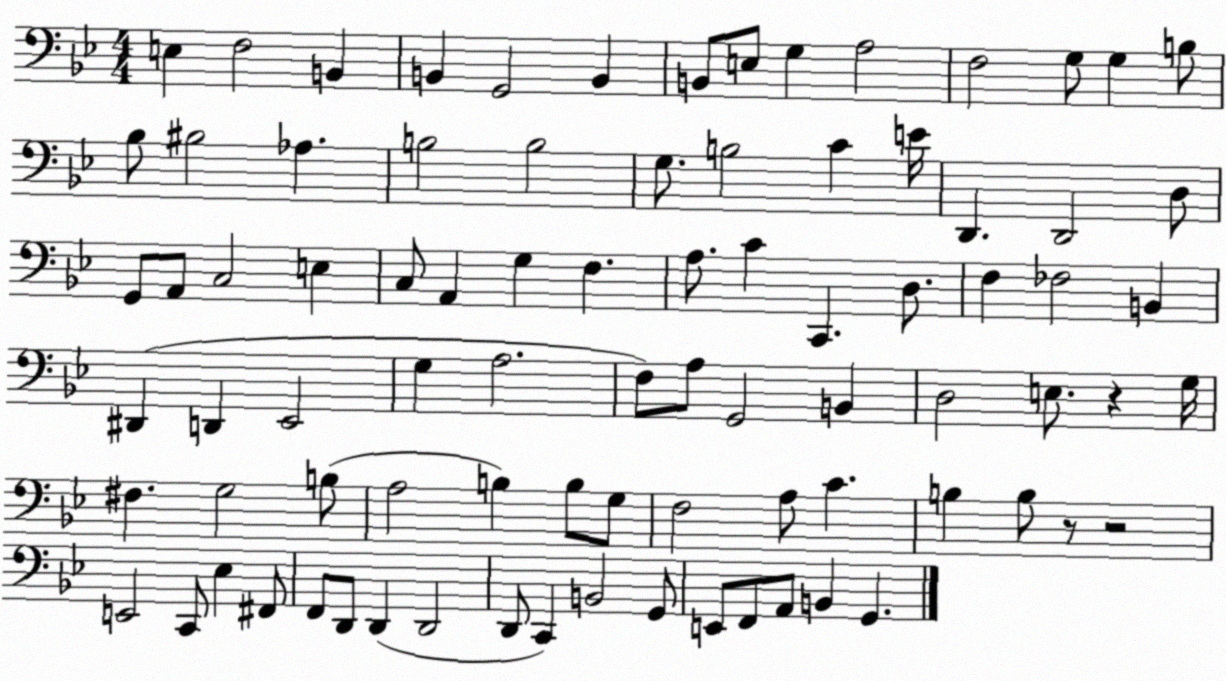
X:1
T:
M:4/4
L:1/8
K:Bb clef=bass
=E,2 F,4 =B,,2 | =B,,2 G,,4 =B,,2 | =B,, =E, G,2 A,4 | F,4 G, G,2 =B, |
B, ^B,4 _A,3 | =B,4 =B,4 | G,3/2 =B,4 C2 =E/2 | D,,3 D,,4 D, |
G,, A,, C,4 =E,2 | C, A,,2 G,2 F,3 | A,3/2 C2 C,,3 D,3/2 | F,2 _F,4 =B,,2 |
(^D,,2 =D,,2 E,,4 | G,2 A,6 | F,) A, G,,4 =B,,2 | D,4 =E,3/2 z2 G,/2 |
^F,3 G,4 (=B, | A,4 =B,2) =B, G, | F,4 A, C3 | =B,2 =B, z z4 |
=E,,4 C,, _E,2 ^F,, | F,, D,, (D,,2 D,,4 | D,, C,,2) =B,,4 G,, | =E,, F,, A,, =B,,2 G,,3 |]